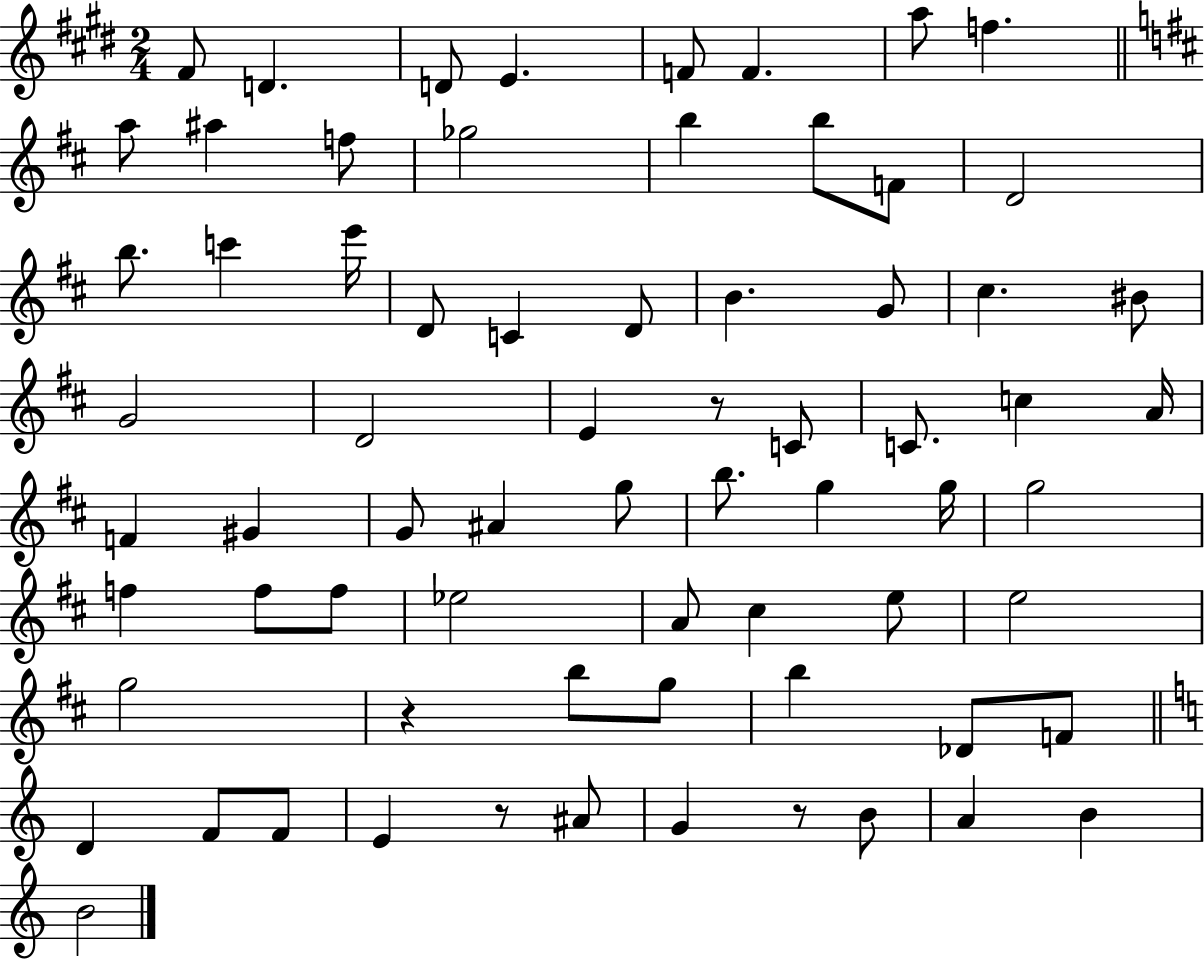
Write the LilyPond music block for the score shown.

{
  \clef treble
  \numericTimeSignature
  \time 2/4
  \key e \major
  fis'8 d'4. | d'8 e'4. | f'8 f'4. | a''8 f''4. | \break \bar "||" \break \key d \major a''8 ais''4 f''8 | ges''2 | b''4 b''8 f'8 | d'2 | \break b''8. c'''4 e'''16 | d'8 c'4 d'8 | b'4. g'8 | cis''4. bis'8 | \break g'2 | d'2 | e'4 r8 c'8 | c'8. c''4 a'16 | \break f'4 gis'4 | g'8 ais'4 g''8 | b''8. g''4 g''16 | g''2 | \break f''4 f''8 f''8 | ees''2 | a'8 cis''4 e''8 | e''2 | \break g''2 | r4 b''8 g''8 | b''4 des'8 f'8 | \bar "||" \break \key c \major d'4 f'8 f'8 | e'4 r8 ais'8 | g'4 r8 b'8 | a'4 b'4 | \break b'2 | \bar "|."
}